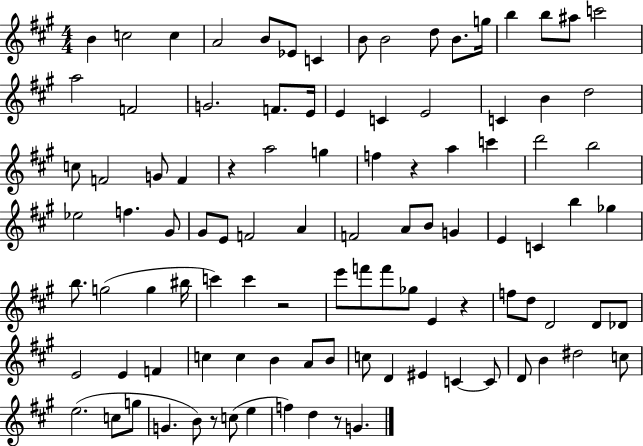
{
  \clef treble
  \numericTimeSignature
  \time 4/4
  \key a \major
  b'4 c''2 c''4 | a'2 b'8 ees'8 c'4 | b'8 b'2 d''8 b'8. g''16 | b''4 b''8 ais''8 c'''2 | \break a''2 f'2 | g'2. f'8. e'16 | e'4 c'4 e'2 | c'4 b'4 d''2 | \break c''8 f'2 g'8 f'4 | r4 a''2 g''4 | f''4 r4 a''4 c'''4 | d'''2 b''2 | \break ees''2 f''4. gis'8 | gis'8 e'8 f'2 a'4 | f'2 a'8 b'8 g'4 | e'4 c'4 b''4 ges''4 | \break b''8. g''2( g''4 bis''16 | c'''4) c'''4 r2 | e'''8 f'''8 f'''8 ges''8 e'4 r4 | f''8 d''8 d'2 d'8 des'8 | \break e'2 e'4 f'4 | c''4 c''4 b'4 a'8 b'8 | c''8 d'4 eis'4 c'4~ c'8 | d'8 b'4 dis''2 c''8 | \break e''2.( c''8 g''8 | g'4. b'8) r8 c''8( e''4 | f''4) d''4 r8 g'4. | \bar "|."
}